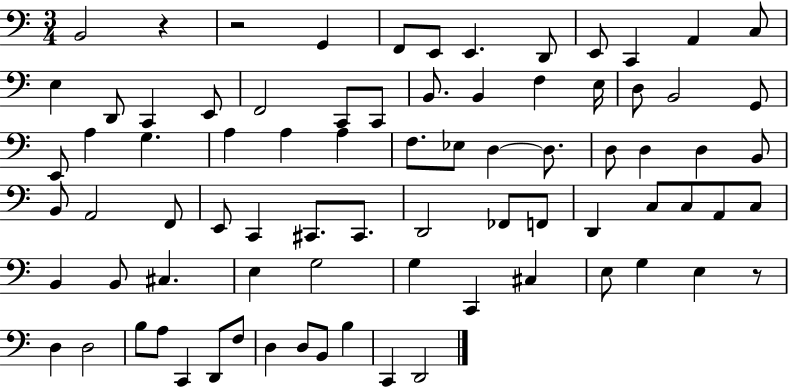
{
  \clef bass
  \numericTimeSignature
  \time 3/4
  \key c \major
  b,2 r4 | r2 g,4 | f,8 e,8 e,4. d,8 | e,8 c,4 a,4 c8 | \break e4 d,8 c,4 e,8 | f,2 c,8 c,8 | b,8. b,4 f4 e16 | d8 b,2 g,8 | \break e,8 a4 g4. | a4 a4 a4 | f8. ees8 d4~ d8. | d8 d4 d4 b,8 | \break b,8 a,2 f,8 | e,8 c,4 cis,8. cis,8. | d,2 fes,8 f,8 | d,4 c8 c8 a,8 c8 | \break b,4 b,8 cis4. | e4 g2 | g4 c,4 cis4 | e8 g4 e4 r8 | \break d4 d2 | b8 a8 c,4 d,8 f8 | d4 d8 b,8 b4 | c,4 d,2 | \break \bar "|."
}